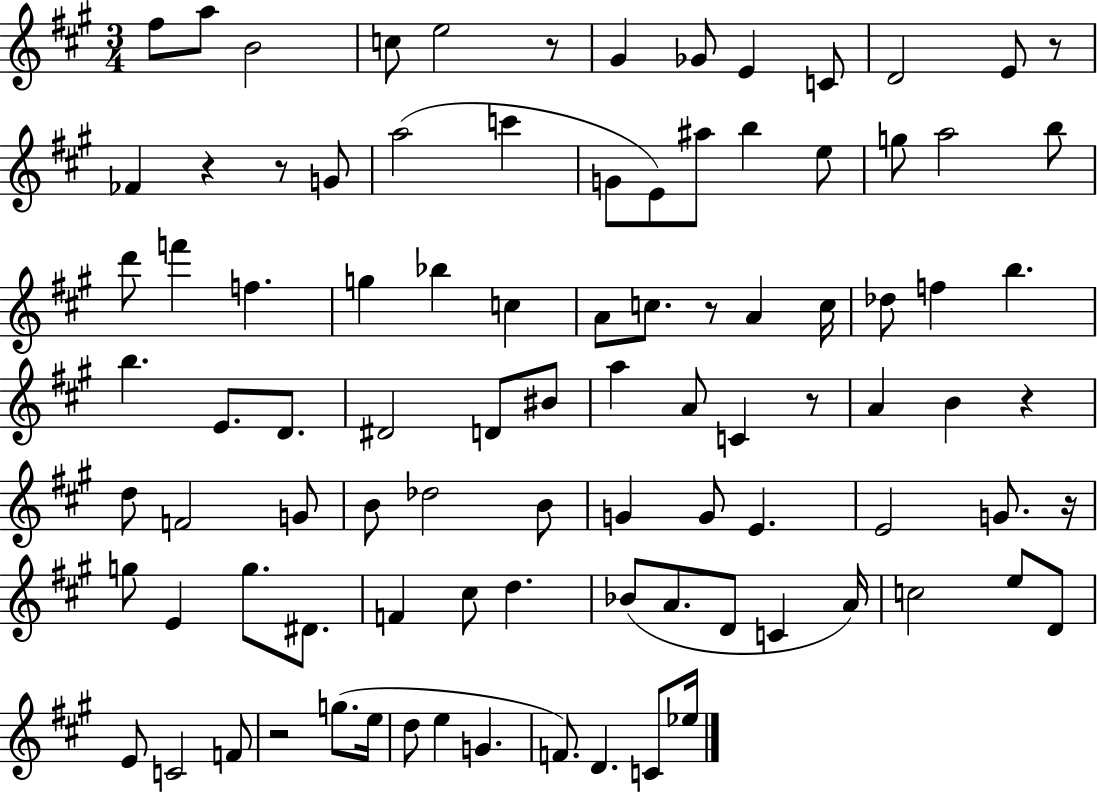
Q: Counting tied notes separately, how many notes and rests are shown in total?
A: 94